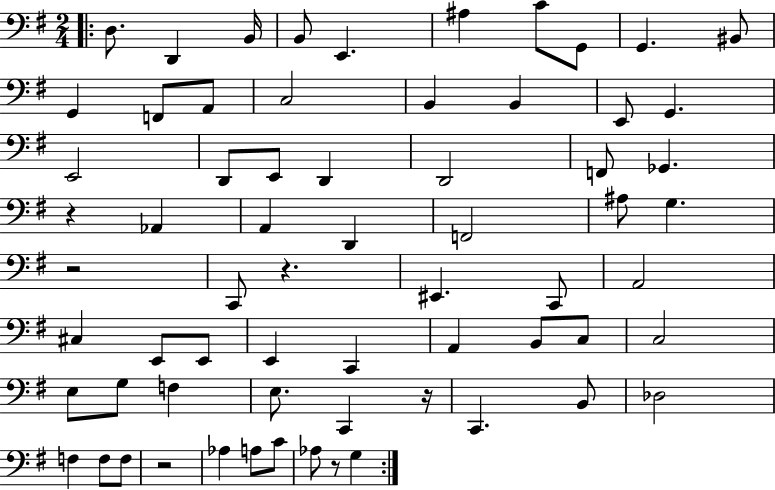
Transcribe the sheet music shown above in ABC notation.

X:1
T:
M:2/4
L:1/8
K:G clef=bass
|: D,3/2 D,,2 B,,/2 | B,, E,,3 | ^A,2 C G,, | G,,3 ^B,, |
G,,2 =F,, A,, | C,4 | B,,2 B,,2 | E,, G,,3 |
E,,4 | D,, E,, D,,2 | D,,4 | =F,, _G,,3 |
z2 _A,,2 | A,,2 D,,2 | =F,,4 | ^A, G,3 |
z4 | C,, z3 | ^E,,3 C,, | A,,4 |
^C,2 E,, E,, | E,,2 C,,2 | A,,2 B,, C, | C,4 |
E, G, =F,2 | E,3/2 C,,2 z/2 | C,,3 B,, | _D,4 |
=F,2 =F, =F, | z4 | _A,2 =A, C | _A, z G,2 :|